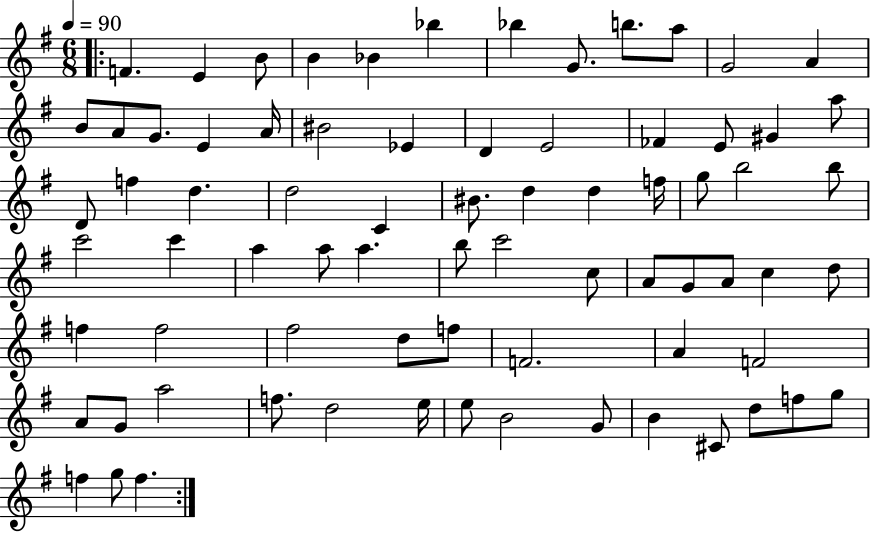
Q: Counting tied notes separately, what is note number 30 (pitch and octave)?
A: C4